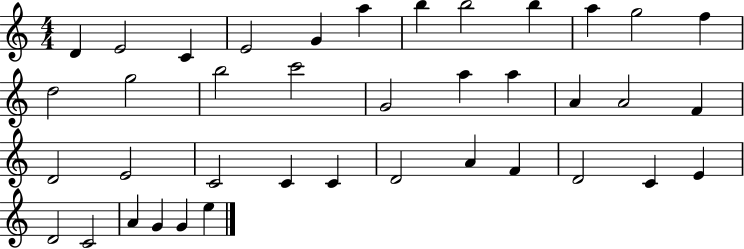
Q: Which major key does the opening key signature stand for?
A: C major